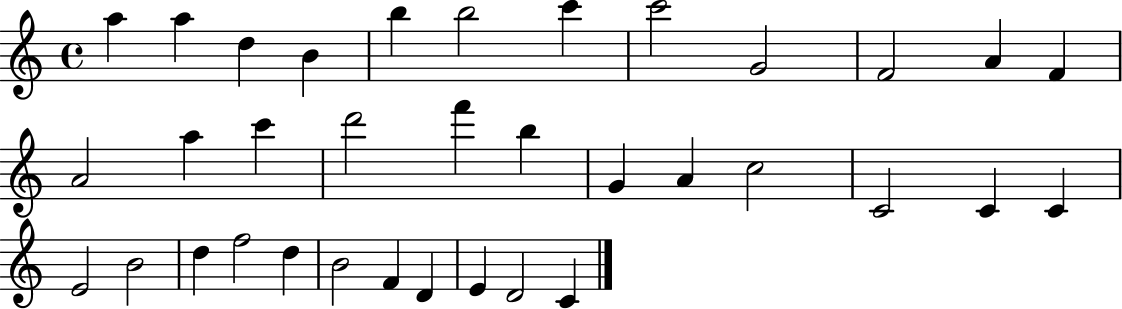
{
  \clef treble
  \time 4/4
  \defaultTimeSignature
  \key c \major
  a''4 a''4 d''4 b'4 | b''4 b''2 c'''4 | c'''2 g'2 | f'2 a'4 f'4 | \break a'2 a''4 c'''4 | d'''2 f'''4 b''4 | g'4 a'4 c''2 | c'2 c'4 c'4 | \break e'2 b'2 | d''4 f''2 d''4 | b'2 f'4 d'4 | e'4 d'2 c'4 | \break \bar "|."
}